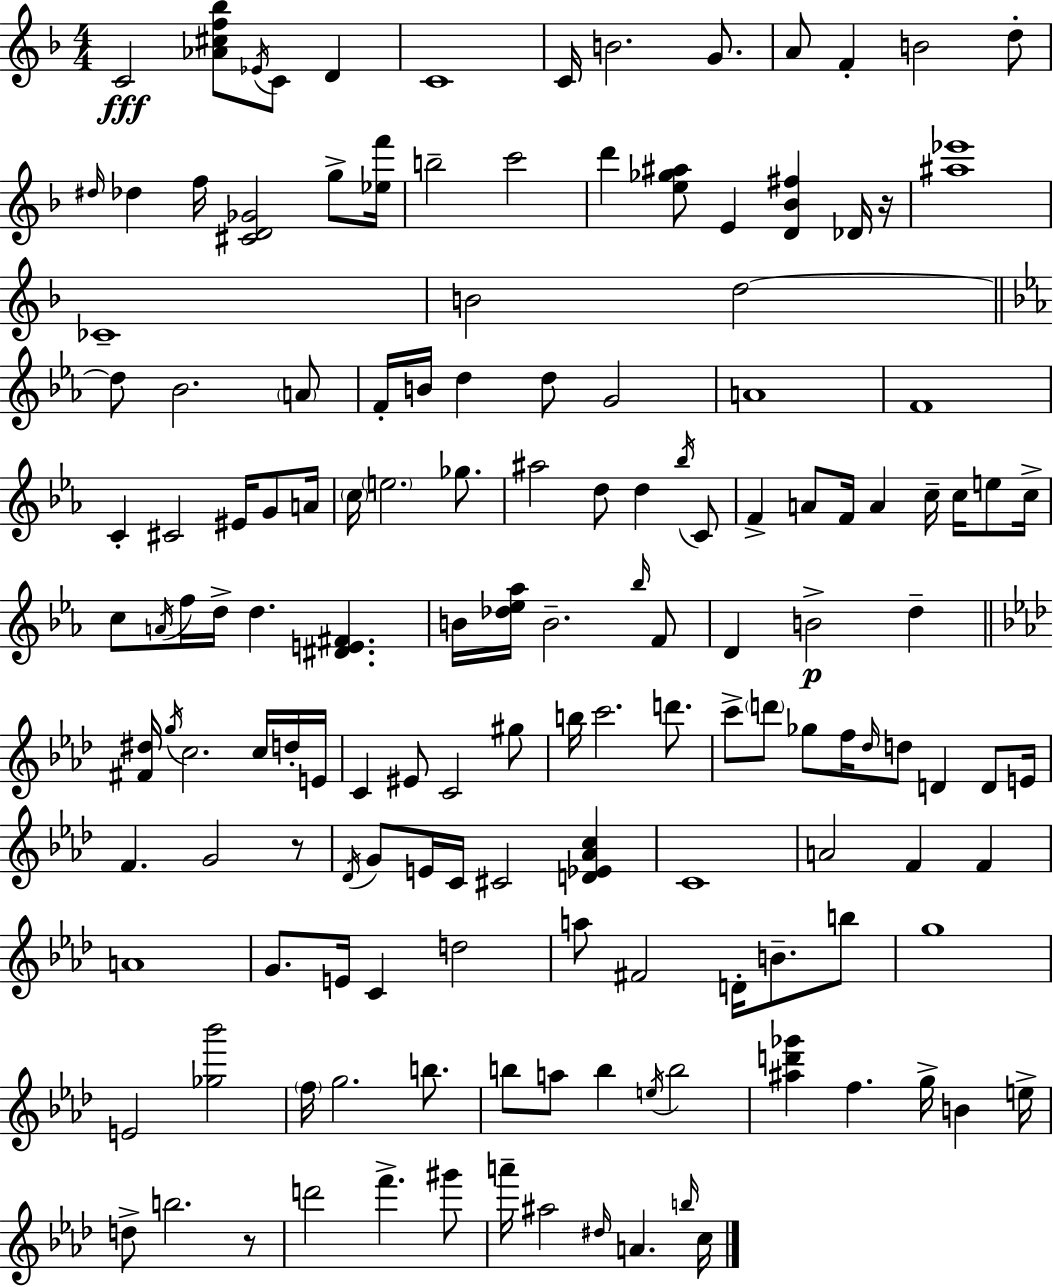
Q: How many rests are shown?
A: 3